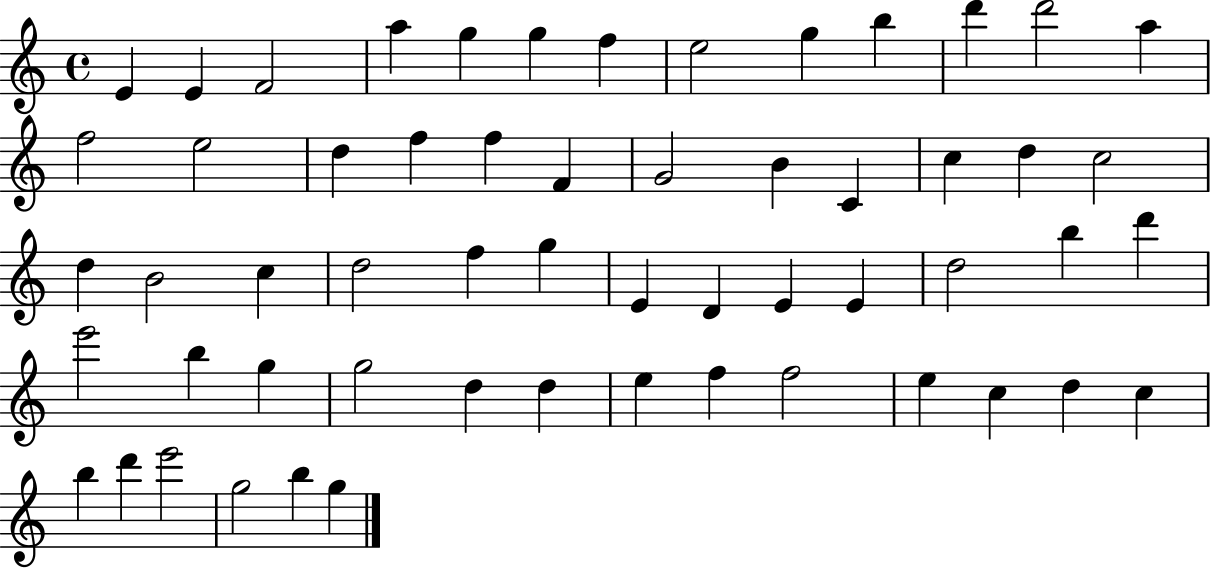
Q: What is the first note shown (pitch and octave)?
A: E4